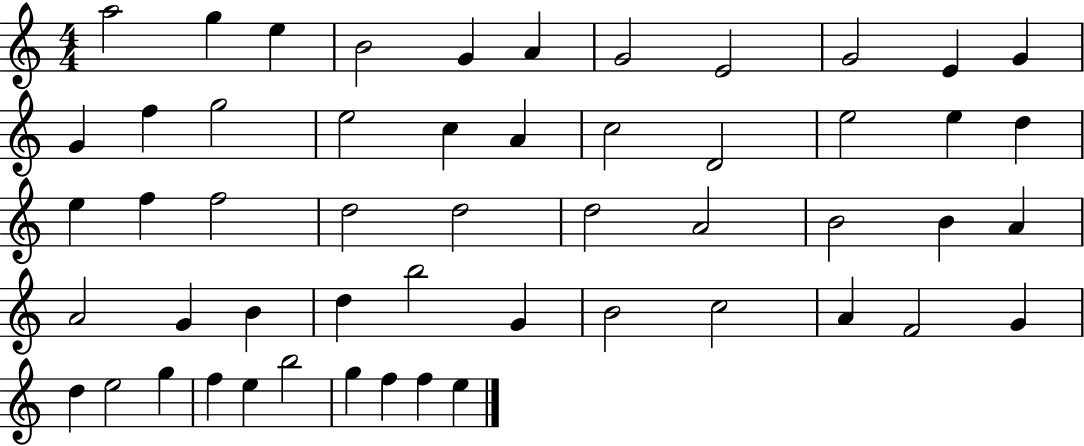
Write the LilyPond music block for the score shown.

{
  \clef treble
  \numericTimeSignature
  \time 4/4
  \key c \major
  a''2 g''4 e''4 | b'2 g'4 a'4 | g'2 e'2 | g'2 e'4 g'4 | \break g'4 f''4 g''2 | e''2 c''4 a'4 | c''2 d'2 | e''2 e''4 d''4 | \break e''4 f''4 f''2 | d''2 d''2 | d''2 a'2 | b'2 b'4 a'4 | \break a'2 g'4 b'4 | d''4 b''2 g'4 | b'2 c''2 | a'4 f'2 g'4 | \break d''4 e''2 g''4 | f''4 e''4 b''2 | g''4 f''4 f''4 e''4 | \bar "|."
}